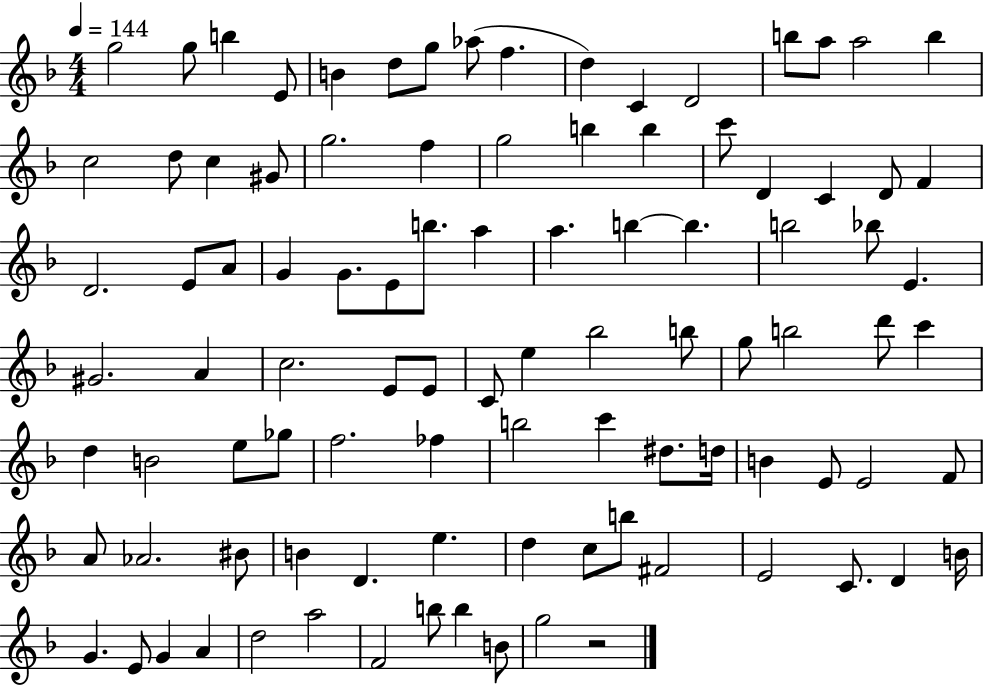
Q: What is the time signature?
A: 4/4